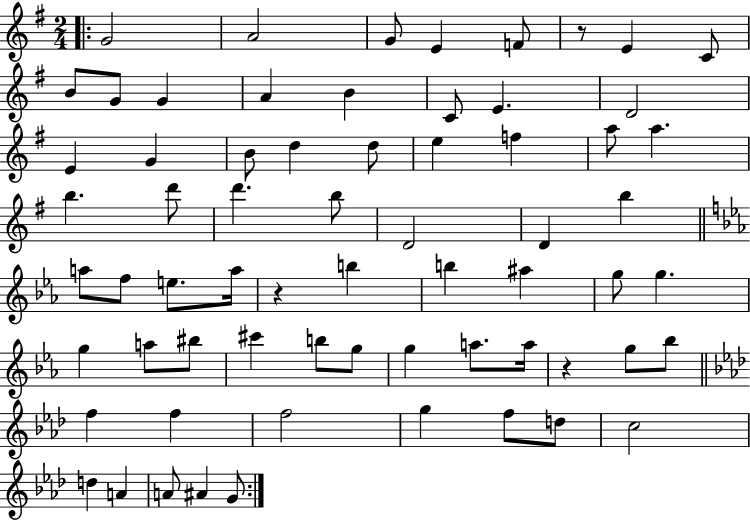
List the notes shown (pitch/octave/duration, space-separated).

G4/h A4/h G4/e E4/q F4/e R/e E4/q C4/e B4/e G4/e G4/q A4/q B4/q C4/e E4/q. D4/h E4/q G4/q B4/e D5/q D5/e E5/q F5/q A5/e A5/q. B5/q. D6/e D6/q. B5/e D4/h D4/q B5/q A5/e F5/e E5/e. A5/s R/q B5/q B5/q A#5/q G5/e G5/q. G5/q A5/e B#5/e C#6/q B5/e G5/e G5/q A5/e. A5/s R/q G5/e Bb5/e F5/q F5/q F5/h G5/q F5/e D5/e C5/h D5/q A4/q A4/e A#4/q G4/e